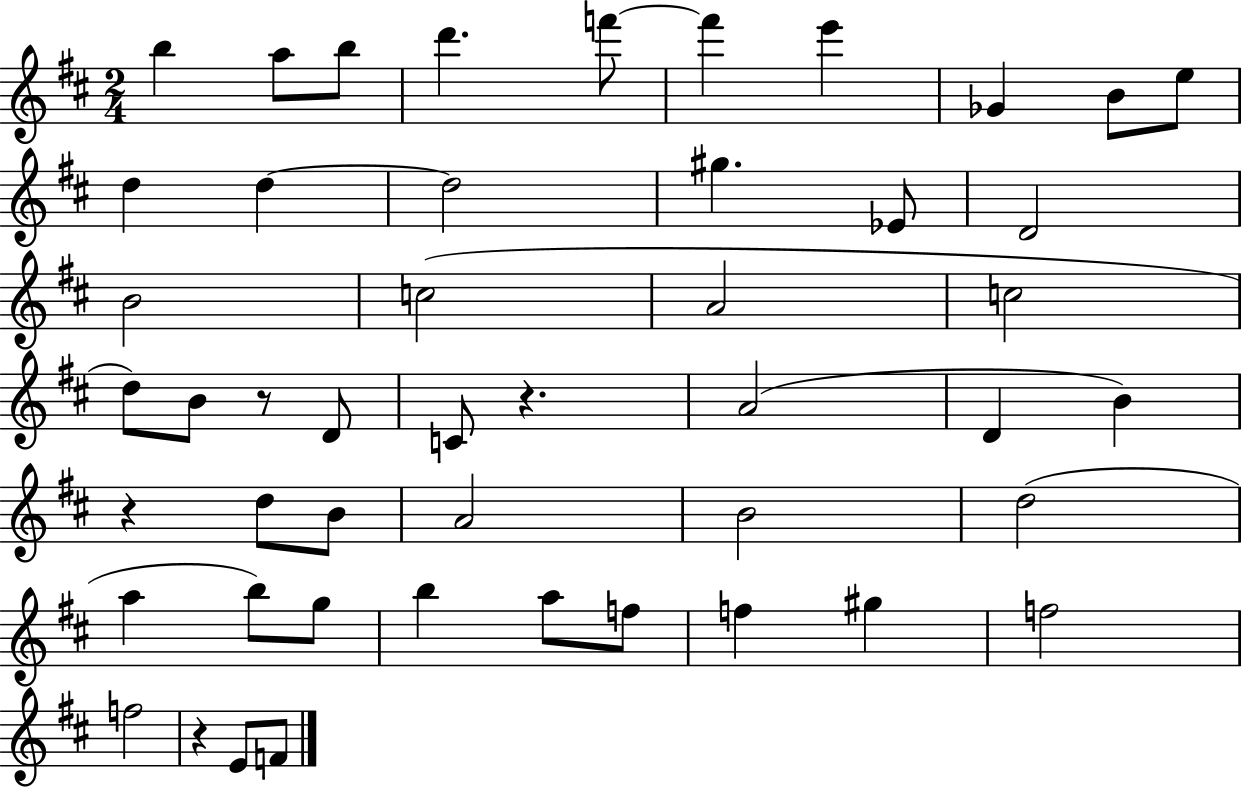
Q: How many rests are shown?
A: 4